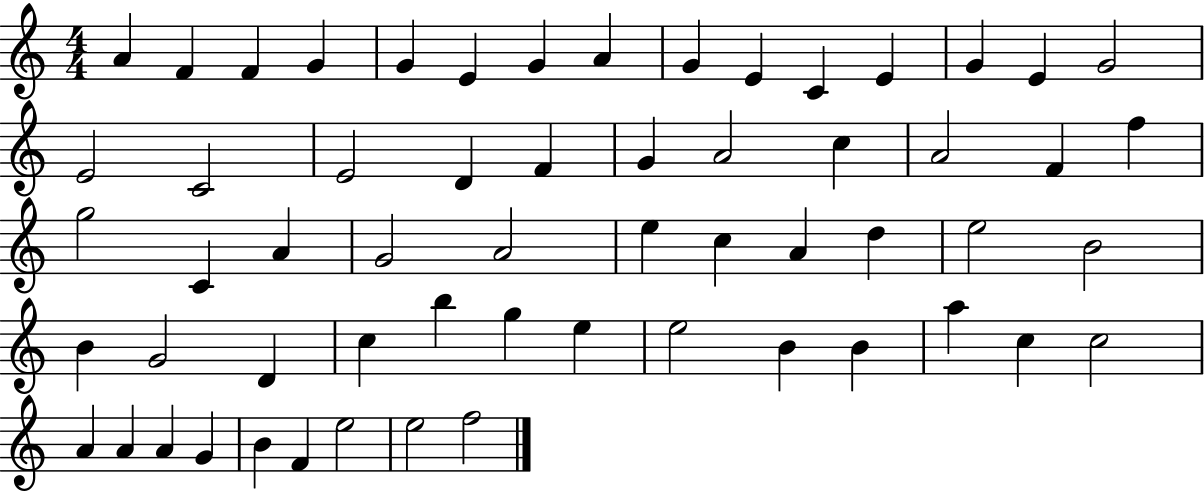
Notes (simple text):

A4/q F4/q F4/q G4/q G4/q E4/q G4/q A4/q G4/q E4/q C4/q E4/q G4/q E4/q G4/h E4/h C4/h E4/h D4/q F4/q G4/q A4/h C5/q A4/h F4/q F5/q G5/h C4/q A4/q G4/h A4/h E5/q C5/q A4/q D5/q E5/h B4/h B4/q G4/h D4/q C5/q B5/q G5/q E5/q E5/h B4/q B4/q A5/q C5/q C5/h A4/q A4/q A4/q G4/q B4/q F4/q E5/h E5/h F5/h